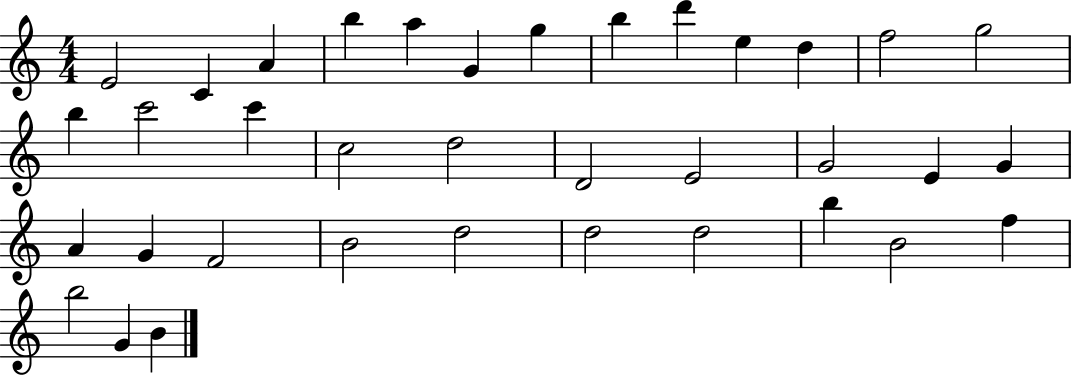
{
  \clef treble
  \numericTimeSignature
  \time 4/4
  \key c \major
  e'2 c'4 a'4 | b''4 a''4 g'4 g''4 | b''4 d'''4 e''4 d''4 | f''2 g''2 | \break b''4 c'''2 c'''4 | c''2 d''2 | d'2 e'2 | g'2 e'4 g'4 | \break a'4 g'4 f'2 | b'2 d''2 | d''2 d''2 | b''4 b'2 f''4 | \break b''2 g'4 b'4 | \bar "|."
}